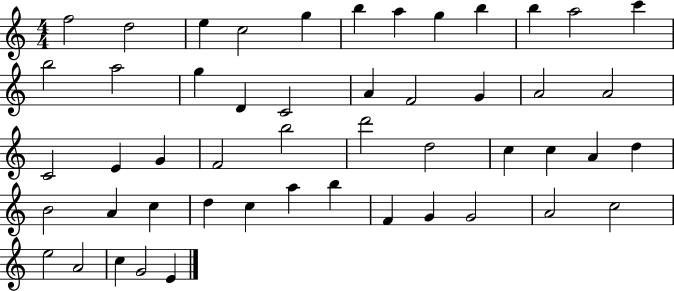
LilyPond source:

{
  \clef treble
  \numericTimeSignature
  \time 4/4
  \key c \major
  f''2 d''2 | e''4 c''2 g''4 | b''4 a''4 g''4 b''4 | b''4 a''2 c'''4 | \break b''2 a''2 | g''4 d'4 c'2 | a'4 f'2 g'4 | a'2 a'2 | \break c'2 e'4 g'4 | f'2 b''2 | d'''2 d''2 | c''4 c''4 a'4 d''4 | \break b'2 a'4 c''4 | d''4 c''4 a''4 b''4 | f'4 g'4 g'2 | a'2 c''2 | \break e''2 a'2 | c''4 g'2 e'4 | \bar "|."
}